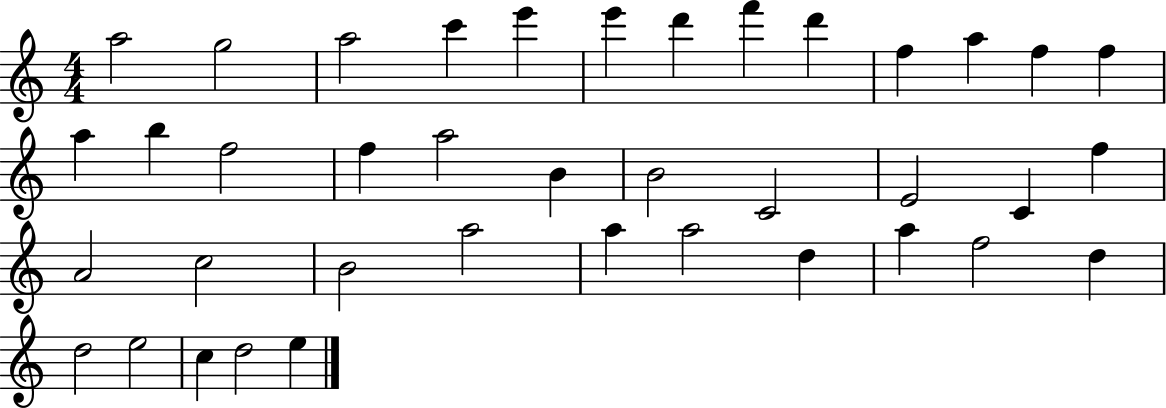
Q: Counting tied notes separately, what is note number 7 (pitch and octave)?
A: D6